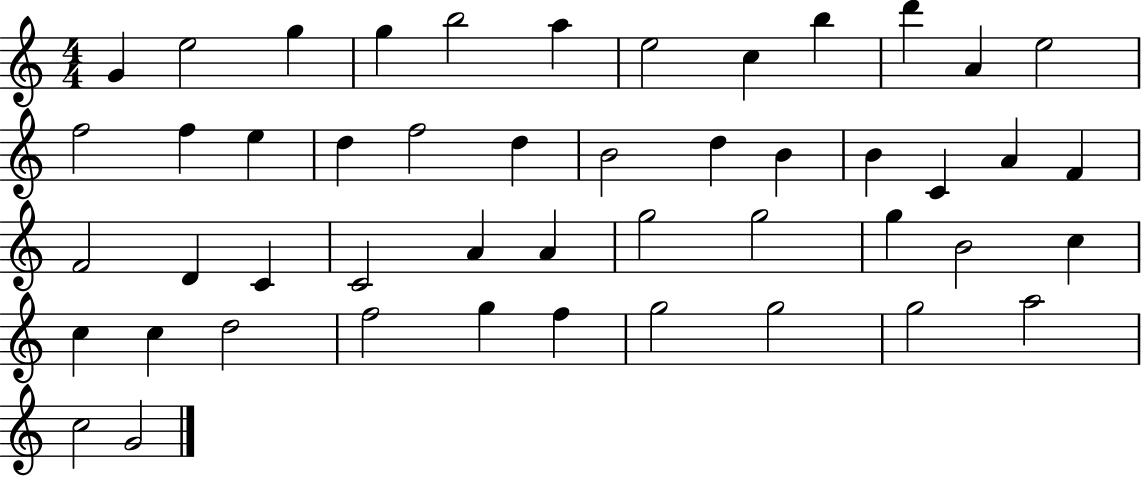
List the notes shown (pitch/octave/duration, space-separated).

G4/q E5/h G5/q G5/q B5/h A5/q E5/h C5/q B5/q D6/q A4/q E5/h F5/h F5/q E5/q D5/q F5/h D5/q B4/h D5/q B4/q B4/q C4/q A4/q F4/q F4/h D4/q C4/q C4/h A4/q A4/q G5/h G5/h G5/q B4/h C5/q C5/q C5/q D5/h F5/h G5/q F5/q G5/h G5/h G5/h A5/h C5/h G4/h